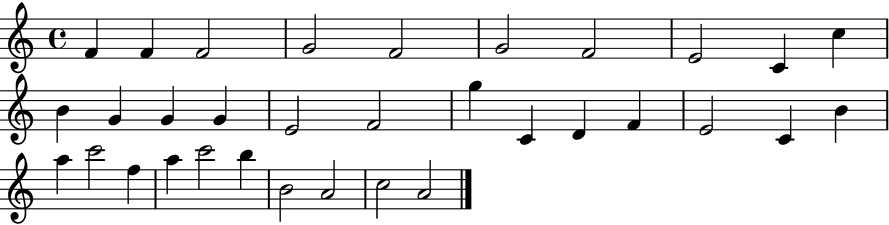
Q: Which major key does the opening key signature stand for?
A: C major